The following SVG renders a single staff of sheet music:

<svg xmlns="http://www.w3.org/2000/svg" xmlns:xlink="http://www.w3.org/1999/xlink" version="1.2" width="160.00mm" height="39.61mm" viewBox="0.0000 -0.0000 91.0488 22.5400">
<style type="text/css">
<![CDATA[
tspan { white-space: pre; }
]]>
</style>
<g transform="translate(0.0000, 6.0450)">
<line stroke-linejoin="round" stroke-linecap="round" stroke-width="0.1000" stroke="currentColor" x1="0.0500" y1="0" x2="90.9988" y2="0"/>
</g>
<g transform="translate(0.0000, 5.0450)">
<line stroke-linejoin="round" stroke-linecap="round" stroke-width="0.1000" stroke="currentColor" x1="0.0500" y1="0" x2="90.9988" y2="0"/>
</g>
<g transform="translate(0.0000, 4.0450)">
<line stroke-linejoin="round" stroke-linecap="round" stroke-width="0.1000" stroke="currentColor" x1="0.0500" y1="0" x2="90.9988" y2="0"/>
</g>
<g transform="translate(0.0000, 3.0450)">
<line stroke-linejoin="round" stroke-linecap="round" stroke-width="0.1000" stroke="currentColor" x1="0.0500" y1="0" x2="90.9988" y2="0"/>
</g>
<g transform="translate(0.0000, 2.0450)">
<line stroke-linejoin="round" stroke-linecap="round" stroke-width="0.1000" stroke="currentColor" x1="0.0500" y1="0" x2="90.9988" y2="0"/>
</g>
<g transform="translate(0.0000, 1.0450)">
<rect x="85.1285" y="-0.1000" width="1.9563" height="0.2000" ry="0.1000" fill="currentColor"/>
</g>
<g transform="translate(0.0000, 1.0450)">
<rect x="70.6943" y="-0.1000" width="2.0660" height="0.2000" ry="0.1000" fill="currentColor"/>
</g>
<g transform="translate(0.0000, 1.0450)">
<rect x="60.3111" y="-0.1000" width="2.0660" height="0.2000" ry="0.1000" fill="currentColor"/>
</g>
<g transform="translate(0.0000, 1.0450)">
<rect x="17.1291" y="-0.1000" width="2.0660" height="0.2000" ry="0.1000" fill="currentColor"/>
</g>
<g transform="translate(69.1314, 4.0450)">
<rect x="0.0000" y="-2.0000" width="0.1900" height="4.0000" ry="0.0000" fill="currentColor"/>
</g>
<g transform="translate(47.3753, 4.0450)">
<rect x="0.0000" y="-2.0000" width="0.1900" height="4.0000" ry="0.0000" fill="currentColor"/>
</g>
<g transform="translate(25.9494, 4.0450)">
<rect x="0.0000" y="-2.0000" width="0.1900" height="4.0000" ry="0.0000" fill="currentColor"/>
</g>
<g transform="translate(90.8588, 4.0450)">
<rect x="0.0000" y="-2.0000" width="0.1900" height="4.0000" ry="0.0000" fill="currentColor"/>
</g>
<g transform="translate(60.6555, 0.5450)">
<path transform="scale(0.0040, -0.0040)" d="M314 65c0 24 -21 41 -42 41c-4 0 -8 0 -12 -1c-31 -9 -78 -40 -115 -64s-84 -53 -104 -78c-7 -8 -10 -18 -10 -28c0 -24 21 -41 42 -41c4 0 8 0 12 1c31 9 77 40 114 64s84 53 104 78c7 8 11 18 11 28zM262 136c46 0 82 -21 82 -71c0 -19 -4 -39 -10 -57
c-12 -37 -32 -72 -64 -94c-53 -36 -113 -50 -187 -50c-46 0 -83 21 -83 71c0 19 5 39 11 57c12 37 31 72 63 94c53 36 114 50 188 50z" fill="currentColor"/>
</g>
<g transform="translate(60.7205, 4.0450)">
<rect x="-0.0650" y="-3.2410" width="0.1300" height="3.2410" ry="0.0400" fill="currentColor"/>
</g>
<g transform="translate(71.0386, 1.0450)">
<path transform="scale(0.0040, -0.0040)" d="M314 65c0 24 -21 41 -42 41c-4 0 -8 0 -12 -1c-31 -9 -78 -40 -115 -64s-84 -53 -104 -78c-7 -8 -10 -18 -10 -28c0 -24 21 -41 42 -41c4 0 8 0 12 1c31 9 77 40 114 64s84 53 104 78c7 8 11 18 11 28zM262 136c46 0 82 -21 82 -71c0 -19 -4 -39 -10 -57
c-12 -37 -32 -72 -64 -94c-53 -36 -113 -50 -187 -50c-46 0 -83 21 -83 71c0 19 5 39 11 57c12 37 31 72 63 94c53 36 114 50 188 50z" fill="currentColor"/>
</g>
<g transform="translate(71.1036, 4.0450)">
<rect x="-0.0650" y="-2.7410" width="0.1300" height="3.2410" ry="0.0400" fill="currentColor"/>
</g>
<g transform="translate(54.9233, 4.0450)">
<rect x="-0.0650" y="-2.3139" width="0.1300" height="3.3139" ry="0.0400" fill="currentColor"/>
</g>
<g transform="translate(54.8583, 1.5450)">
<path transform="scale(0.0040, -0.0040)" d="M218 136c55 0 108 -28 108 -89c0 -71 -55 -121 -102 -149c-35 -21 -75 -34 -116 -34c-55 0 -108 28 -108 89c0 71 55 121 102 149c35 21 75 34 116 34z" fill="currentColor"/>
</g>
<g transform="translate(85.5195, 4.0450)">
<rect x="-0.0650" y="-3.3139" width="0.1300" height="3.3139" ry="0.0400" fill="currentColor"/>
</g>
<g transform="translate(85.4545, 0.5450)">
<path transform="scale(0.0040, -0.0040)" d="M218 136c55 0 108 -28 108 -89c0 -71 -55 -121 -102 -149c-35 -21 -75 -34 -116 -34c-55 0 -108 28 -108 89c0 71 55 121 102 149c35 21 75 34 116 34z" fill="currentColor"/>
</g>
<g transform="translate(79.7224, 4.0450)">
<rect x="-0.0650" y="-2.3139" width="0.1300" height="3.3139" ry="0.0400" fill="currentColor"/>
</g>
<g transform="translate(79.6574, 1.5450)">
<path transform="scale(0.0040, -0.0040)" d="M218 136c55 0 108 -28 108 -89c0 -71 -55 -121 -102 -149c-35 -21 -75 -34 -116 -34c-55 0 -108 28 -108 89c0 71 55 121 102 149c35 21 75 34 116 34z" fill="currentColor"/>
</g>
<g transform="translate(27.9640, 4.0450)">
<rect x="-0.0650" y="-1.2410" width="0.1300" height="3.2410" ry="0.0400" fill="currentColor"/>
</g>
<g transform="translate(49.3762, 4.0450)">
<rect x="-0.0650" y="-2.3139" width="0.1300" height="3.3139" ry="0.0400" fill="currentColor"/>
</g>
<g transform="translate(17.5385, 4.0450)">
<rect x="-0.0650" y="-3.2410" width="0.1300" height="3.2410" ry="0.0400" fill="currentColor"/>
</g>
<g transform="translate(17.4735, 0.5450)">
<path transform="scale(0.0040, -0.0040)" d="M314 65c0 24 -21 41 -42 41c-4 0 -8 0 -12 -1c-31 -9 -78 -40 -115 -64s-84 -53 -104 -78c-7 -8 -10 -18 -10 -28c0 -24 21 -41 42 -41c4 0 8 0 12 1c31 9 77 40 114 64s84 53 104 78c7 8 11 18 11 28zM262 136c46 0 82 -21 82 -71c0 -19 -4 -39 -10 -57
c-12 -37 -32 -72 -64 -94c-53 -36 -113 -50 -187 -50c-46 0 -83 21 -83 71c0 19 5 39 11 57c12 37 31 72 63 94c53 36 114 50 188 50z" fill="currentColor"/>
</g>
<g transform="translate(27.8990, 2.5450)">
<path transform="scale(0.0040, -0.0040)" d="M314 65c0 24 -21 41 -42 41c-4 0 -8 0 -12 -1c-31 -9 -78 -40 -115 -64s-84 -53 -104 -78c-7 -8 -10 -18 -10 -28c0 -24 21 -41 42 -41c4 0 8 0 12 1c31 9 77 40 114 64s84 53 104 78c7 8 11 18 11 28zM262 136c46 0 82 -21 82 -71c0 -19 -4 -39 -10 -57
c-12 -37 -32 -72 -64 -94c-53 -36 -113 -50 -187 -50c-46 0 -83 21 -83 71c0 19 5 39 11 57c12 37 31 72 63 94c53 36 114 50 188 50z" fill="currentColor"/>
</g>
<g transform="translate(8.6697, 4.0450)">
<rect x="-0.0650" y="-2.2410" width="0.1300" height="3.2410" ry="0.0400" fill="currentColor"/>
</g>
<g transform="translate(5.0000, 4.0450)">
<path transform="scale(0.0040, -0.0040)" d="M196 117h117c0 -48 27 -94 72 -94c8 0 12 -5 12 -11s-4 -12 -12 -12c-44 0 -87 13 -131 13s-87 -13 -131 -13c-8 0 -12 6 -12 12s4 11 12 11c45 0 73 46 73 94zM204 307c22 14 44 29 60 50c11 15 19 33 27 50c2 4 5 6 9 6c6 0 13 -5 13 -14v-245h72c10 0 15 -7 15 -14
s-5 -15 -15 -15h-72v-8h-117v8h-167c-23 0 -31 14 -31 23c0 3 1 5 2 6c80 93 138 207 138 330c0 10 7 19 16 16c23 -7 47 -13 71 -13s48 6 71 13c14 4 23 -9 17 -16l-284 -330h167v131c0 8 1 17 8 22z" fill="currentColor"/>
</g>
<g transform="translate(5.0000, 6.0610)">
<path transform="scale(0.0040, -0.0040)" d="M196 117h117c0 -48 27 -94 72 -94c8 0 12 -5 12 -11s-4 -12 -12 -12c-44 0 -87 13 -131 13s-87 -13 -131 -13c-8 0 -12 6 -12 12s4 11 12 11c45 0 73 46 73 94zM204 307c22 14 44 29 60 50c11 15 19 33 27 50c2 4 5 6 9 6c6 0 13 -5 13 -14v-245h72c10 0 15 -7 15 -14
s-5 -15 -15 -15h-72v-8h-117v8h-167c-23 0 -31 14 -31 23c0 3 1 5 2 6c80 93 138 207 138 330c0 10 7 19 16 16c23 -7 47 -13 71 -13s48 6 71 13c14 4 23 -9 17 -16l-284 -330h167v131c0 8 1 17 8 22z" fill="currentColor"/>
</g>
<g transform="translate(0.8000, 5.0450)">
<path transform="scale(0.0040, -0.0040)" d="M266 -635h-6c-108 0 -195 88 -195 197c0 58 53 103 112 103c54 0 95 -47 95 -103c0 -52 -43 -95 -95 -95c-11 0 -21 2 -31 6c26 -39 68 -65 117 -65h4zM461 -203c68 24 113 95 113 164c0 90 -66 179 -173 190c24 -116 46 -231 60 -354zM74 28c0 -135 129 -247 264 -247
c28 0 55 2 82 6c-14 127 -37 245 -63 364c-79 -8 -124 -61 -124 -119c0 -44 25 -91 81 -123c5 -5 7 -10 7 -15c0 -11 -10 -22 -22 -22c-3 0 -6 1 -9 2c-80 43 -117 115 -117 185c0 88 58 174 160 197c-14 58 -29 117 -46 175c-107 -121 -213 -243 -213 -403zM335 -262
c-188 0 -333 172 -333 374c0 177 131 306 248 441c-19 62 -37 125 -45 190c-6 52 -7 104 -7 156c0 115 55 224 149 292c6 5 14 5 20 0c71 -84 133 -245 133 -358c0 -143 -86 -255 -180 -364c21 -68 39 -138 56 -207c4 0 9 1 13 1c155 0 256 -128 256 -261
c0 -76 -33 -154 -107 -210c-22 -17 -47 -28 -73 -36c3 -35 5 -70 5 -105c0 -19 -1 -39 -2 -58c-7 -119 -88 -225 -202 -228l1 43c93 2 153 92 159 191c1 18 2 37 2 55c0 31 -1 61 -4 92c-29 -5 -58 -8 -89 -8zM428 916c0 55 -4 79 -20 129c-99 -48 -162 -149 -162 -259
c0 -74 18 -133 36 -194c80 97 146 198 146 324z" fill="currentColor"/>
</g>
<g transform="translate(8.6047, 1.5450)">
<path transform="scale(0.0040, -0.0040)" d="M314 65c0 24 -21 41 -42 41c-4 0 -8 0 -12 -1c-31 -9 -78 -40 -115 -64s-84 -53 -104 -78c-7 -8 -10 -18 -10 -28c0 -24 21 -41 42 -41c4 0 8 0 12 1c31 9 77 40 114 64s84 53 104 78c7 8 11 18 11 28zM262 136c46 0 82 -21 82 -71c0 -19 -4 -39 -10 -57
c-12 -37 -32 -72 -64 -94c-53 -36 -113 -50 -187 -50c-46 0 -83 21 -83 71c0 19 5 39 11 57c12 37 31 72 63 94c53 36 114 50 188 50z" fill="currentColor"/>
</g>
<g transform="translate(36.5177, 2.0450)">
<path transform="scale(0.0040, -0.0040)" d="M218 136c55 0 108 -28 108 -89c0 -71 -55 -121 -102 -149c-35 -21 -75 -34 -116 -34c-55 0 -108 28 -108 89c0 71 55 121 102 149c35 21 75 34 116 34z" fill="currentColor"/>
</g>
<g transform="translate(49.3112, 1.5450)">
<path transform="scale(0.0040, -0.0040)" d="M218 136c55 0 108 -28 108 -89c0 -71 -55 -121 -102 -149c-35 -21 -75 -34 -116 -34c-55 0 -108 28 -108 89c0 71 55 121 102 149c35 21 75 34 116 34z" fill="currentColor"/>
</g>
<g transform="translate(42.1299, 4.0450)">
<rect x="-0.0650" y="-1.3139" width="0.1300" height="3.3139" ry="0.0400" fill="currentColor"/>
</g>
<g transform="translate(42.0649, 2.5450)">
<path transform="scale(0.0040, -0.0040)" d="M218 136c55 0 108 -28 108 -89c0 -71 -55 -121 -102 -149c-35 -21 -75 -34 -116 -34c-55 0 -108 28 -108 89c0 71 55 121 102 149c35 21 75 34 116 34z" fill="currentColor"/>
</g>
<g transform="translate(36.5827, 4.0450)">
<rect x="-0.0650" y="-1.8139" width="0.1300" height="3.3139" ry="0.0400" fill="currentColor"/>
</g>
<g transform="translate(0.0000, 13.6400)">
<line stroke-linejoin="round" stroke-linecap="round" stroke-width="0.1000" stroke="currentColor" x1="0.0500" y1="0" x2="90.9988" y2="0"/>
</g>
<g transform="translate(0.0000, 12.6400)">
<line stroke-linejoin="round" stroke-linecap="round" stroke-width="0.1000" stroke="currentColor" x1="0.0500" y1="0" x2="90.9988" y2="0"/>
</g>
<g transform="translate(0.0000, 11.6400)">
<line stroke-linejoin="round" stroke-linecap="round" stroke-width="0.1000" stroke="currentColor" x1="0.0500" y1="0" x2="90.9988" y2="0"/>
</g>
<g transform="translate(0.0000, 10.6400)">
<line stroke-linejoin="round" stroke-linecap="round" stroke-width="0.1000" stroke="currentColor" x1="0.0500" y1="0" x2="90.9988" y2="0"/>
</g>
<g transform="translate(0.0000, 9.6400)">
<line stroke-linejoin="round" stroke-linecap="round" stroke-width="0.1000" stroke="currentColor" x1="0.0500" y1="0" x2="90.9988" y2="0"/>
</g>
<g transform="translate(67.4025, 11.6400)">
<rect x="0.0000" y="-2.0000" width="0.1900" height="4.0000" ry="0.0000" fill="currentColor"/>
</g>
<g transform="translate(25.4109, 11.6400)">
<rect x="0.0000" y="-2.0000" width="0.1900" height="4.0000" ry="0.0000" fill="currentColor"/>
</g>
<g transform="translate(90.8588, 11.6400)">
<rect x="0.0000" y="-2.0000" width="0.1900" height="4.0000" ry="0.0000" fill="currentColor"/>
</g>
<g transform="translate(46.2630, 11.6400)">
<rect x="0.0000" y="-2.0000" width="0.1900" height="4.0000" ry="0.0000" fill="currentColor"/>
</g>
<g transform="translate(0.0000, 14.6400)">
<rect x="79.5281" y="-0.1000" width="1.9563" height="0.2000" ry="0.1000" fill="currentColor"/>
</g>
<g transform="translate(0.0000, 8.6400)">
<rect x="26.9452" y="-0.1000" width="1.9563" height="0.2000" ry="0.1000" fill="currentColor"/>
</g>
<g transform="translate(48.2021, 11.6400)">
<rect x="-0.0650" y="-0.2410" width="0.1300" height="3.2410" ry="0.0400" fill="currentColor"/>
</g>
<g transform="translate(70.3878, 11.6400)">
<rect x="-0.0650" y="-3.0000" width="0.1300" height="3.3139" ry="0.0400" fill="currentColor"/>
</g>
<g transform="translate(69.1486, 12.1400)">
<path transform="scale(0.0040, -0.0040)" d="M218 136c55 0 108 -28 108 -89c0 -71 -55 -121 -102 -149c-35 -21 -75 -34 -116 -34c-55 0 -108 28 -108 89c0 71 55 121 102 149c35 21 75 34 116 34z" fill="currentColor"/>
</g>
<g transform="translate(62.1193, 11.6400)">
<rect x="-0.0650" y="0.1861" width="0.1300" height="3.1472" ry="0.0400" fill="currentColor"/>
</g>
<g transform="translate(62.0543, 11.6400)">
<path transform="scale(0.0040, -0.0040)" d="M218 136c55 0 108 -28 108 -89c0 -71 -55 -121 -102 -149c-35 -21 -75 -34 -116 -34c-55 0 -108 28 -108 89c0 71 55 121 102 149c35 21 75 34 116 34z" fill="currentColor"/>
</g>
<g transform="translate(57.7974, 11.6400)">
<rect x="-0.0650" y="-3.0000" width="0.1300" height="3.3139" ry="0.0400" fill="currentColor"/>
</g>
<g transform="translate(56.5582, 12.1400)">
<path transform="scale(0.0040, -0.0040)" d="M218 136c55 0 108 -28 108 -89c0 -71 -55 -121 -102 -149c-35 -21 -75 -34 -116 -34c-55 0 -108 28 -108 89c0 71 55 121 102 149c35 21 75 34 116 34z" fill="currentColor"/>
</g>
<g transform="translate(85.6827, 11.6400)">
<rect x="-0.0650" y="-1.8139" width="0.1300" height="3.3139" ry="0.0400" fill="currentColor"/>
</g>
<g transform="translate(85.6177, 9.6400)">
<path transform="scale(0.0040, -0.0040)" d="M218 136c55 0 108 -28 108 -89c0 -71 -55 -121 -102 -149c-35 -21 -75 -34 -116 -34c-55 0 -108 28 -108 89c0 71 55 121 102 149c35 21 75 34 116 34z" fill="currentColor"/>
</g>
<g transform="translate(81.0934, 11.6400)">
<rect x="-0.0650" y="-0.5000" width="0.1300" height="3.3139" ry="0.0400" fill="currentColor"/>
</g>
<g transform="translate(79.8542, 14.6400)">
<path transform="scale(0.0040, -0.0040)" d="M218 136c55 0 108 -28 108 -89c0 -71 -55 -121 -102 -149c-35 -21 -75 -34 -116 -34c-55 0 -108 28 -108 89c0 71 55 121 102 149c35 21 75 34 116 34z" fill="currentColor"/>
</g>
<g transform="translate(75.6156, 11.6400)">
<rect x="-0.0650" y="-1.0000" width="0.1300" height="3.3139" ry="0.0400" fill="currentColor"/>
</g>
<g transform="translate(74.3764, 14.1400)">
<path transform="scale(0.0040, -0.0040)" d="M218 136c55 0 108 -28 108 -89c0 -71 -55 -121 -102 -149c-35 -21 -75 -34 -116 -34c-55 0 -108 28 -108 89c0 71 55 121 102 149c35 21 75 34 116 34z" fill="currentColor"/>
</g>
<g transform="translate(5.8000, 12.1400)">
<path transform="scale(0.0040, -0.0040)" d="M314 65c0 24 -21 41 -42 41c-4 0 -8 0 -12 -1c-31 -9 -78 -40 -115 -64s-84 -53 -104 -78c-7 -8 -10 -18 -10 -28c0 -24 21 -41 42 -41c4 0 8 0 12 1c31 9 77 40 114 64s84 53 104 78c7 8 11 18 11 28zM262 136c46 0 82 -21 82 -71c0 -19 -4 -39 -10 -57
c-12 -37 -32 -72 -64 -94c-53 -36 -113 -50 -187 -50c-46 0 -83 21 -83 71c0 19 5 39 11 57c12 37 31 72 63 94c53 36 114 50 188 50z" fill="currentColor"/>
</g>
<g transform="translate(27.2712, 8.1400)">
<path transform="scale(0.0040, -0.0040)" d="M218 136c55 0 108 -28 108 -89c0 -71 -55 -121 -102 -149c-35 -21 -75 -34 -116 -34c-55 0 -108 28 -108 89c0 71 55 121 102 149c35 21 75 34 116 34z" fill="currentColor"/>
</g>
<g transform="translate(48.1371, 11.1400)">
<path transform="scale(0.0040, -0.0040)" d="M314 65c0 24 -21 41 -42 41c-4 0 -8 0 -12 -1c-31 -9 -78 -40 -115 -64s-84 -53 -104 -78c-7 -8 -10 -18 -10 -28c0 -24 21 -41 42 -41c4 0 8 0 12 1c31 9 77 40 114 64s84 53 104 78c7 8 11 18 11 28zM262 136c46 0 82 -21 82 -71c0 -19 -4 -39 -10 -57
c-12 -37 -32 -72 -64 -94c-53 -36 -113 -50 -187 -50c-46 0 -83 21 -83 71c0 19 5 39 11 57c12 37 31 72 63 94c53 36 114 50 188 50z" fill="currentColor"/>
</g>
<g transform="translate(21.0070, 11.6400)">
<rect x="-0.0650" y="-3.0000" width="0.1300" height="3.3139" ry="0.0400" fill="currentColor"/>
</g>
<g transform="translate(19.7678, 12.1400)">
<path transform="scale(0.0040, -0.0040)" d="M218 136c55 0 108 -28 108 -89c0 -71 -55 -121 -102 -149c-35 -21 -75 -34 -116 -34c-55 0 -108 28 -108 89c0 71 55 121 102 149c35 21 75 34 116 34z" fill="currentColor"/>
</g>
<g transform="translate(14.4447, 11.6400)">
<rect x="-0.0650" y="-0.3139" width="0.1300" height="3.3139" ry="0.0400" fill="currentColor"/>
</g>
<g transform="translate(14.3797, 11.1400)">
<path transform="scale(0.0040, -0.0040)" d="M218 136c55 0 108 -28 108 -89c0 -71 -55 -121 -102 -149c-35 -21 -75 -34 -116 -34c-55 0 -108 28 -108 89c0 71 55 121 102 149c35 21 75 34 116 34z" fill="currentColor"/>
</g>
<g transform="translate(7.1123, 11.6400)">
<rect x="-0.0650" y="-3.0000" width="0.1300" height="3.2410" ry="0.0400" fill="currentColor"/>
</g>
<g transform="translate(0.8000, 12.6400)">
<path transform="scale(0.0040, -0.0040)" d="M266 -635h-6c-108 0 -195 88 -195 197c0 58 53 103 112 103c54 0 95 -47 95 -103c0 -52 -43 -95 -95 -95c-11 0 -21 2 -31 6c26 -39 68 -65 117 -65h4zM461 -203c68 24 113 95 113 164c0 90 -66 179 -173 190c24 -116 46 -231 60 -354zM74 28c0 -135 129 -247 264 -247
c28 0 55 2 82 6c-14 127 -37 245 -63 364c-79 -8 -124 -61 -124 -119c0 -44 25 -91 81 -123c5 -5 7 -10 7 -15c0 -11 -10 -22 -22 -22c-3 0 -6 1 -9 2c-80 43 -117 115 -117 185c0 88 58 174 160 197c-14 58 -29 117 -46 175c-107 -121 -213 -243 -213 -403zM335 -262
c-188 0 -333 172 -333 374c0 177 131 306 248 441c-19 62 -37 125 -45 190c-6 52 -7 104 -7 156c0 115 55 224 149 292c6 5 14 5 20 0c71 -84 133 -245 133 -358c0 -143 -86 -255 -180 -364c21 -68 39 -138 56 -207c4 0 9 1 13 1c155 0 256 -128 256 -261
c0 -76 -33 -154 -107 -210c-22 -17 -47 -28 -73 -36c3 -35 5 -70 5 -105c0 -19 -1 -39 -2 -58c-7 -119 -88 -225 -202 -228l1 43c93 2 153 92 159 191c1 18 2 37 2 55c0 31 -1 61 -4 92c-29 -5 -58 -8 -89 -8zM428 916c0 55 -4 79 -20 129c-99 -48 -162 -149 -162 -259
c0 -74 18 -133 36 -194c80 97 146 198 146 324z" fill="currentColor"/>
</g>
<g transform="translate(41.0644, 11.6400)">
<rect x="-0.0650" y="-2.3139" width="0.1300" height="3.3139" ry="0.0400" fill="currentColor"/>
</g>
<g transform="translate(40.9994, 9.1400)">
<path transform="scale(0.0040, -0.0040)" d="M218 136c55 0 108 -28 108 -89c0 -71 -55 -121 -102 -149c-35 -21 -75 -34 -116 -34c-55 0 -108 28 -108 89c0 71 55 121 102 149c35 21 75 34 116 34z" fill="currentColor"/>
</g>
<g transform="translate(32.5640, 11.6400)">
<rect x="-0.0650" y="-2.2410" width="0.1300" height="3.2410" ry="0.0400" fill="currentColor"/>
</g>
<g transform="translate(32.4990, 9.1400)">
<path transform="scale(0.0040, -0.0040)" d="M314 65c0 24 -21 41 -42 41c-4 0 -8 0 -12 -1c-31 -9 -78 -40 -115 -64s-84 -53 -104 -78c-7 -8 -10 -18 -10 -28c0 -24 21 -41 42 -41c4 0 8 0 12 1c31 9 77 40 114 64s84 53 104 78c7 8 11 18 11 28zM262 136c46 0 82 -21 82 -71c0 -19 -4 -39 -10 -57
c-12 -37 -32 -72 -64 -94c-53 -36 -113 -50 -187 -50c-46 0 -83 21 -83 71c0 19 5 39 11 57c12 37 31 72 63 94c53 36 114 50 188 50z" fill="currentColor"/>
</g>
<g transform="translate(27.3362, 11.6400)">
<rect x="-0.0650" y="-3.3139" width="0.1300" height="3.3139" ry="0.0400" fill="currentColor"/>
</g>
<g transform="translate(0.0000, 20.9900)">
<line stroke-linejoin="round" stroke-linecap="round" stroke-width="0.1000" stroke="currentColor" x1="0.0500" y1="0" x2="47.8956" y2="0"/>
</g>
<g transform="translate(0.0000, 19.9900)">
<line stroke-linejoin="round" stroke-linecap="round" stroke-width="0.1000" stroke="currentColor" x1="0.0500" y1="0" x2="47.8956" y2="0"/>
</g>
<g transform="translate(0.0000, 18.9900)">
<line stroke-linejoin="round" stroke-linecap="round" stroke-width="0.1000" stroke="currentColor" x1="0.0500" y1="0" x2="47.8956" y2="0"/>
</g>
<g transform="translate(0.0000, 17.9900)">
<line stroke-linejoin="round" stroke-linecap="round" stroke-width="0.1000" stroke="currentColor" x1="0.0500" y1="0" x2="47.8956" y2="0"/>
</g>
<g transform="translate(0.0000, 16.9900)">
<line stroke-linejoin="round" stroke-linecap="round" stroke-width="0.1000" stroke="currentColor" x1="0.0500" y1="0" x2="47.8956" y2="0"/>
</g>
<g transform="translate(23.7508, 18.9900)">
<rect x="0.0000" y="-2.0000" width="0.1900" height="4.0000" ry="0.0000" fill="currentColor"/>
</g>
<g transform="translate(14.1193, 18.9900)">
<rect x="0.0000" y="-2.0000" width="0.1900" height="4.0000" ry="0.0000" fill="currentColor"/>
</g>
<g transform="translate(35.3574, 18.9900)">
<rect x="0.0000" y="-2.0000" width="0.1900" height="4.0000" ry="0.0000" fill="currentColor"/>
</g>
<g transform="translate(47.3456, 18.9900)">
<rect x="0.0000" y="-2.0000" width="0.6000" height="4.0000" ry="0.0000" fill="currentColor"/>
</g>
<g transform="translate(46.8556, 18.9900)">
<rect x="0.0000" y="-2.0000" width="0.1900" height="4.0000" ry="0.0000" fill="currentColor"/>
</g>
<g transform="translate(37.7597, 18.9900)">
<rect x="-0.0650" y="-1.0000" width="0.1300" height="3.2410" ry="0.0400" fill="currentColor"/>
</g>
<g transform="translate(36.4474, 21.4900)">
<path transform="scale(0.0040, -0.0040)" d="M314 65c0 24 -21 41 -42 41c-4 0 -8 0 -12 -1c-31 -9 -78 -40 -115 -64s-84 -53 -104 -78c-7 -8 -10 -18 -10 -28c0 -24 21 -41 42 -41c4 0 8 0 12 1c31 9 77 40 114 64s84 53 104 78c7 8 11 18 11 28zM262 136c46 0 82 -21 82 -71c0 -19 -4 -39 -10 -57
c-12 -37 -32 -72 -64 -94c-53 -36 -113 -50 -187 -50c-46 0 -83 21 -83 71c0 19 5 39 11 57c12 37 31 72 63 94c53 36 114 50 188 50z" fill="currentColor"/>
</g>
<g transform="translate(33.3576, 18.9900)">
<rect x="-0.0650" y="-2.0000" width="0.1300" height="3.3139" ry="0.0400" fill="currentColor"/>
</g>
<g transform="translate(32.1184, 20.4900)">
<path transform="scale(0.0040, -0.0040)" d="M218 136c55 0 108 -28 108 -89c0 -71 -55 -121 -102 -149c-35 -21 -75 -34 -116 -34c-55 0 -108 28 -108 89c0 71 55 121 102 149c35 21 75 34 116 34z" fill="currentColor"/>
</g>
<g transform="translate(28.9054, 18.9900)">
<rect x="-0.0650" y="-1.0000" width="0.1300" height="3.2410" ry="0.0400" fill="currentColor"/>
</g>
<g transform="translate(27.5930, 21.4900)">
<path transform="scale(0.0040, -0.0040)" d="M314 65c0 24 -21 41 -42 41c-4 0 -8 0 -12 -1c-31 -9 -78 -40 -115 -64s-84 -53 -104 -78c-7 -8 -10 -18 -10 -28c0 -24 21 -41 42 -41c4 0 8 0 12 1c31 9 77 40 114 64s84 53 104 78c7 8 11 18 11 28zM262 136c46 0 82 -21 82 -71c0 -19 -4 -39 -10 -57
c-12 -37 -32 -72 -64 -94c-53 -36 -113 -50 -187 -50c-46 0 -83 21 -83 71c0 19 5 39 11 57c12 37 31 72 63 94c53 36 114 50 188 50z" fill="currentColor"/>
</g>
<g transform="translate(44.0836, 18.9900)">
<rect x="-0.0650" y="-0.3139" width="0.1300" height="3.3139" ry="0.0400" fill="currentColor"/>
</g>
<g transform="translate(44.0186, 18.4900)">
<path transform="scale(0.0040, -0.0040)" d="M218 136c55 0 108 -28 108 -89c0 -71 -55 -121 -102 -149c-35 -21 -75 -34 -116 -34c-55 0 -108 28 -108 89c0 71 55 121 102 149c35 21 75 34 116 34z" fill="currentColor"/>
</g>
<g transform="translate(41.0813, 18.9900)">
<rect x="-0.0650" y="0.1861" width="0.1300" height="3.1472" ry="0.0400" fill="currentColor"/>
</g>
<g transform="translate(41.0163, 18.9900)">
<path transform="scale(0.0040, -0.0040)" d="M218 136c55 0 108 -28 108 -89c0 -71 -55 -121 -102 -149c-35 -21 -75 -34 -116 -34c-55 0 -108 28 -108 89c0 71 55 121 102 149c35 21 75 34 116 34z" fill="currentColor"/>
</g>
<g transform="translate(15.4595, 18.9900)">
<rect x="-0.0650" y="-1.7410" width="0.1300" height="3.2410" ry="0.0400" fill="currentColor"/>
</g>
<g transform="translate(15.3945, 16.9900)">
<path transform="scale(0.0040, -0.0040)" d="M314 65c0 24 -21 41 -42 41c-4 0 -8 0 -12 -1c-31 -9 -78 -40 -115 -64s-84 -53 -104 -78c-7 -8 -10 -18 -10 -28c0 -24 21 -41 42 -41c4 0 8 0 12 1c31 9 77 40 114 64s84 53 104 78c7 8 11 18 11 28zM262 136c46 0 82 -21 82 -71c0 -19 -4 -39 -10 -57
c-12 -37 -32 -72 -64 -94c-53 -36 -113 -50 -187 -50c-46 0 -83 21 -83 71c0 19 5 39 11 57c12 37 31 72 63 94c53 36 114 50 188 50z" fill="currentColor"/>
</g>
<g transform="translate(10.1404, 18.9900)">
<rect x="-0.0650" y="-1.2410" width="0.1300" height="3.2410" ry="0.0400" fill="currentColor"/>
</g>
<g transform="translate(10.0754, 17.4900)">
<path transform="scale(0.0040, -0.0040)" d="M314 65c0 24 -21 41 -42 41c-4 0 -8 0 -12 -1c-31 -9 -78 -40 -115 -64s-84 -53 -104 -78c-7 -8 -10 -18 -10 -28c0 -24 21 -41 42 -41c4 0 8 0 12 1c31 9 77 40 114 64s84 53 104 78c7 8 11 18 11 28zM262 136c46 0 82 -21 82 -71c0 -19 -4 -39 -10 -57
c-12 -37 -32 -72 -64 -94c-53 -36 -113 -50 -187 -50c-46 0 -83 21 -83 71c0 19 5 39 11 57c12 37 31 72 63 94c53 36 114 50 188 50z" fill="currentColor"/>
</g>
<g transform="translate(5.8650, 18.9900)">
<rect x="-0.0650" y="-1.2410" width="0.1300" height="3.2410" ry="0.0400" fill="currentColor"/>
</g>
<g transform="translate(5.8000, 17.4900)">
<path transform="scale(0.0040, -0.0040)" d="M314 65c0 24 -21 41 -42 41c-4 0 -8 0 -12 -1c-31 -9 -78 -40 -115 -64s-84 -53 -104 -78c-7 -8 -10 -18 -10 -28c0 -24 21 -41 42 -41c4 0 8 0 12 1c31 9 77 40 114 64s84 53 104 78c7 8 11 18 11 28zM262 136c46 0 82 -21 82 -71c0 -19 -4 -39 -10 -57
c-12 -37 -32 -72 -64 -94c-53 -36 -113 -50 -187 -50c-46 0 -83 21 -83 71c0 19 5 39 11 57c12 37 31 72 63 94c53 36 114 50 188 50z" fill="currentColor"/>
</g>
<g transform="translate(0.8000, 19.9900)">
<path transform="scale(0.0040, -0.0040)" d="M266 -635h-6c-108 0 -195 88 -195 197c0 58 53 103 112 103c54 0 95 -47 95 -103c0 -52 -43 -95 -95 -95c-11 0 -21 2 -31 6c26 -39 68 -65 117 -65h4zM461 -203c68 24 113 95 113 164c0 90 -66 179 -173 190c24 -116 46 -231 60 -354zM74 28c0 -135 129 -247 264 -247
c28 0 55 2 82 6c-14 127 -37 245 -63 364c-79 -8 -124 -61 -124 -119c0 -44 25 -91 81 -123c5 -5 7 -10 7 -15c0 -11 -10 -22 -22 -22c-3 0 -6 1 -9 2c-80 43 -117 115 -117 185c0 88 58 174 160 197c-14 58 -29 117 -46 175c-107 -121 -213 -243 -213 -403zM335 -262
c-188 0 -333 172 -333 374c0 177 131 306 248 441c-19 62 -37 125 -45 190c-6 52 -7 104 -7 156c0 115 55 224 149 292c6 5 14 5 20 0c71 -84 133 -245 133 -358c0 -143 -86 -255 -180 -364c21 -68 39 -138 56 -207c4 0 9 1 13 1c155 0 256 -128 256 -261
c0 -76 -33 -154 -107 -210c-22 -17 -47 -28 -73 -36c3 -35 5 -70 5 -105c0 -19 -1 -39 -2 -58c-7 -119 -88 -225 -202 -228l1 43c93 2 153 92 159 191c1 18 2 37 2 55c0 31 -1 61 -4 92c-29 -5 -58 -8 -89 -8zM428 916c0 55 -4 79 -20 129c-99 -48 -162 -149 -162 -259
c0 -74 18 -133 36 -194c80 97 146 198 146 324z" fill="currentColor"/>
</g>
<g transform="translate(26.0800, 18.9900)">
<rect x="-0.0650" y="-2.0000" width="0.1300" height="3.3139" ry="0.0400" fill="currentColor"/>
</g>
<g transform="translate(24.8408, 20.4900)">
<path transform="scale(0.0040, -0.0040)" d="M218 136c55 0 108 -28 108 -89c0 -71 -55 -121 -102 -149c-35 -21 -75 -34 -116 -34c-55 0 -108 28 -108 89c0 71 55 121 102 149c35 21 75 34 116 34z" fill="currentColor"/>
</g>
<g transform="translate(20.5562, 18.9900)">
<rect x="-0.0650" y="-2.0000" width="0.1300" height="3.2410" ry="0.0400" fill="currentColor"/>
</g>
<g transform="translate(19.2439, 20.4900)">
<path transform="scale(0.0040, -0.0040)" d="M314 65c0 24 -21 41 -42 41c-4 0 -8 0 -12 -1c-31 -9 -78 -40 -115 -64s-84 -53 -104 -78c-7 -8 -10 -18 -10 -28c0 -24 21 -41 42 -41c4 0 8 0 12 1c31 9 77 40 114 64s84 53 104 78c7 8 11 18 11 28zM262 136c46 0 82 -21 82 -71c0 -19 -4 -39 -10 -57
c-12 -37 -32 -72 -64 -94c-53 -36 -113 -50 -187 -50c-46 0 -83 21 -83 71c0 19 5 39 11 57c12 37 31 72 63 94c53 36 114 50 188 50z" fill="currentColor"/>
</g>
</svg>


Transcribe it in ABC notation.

X:1
T:
M:4/4
L:1/8
K:C
g4 b4 | e4 f2 e2 | g2 g2 b4 | a4 g2 b2 |
A4 c2 A2 | b2 g4 g2 | c4 A2 B2 | A2 D2 C2 f2 |
e4 e4 | f4 F4 | F2 D4 F2 | D4 B2 c2 |]